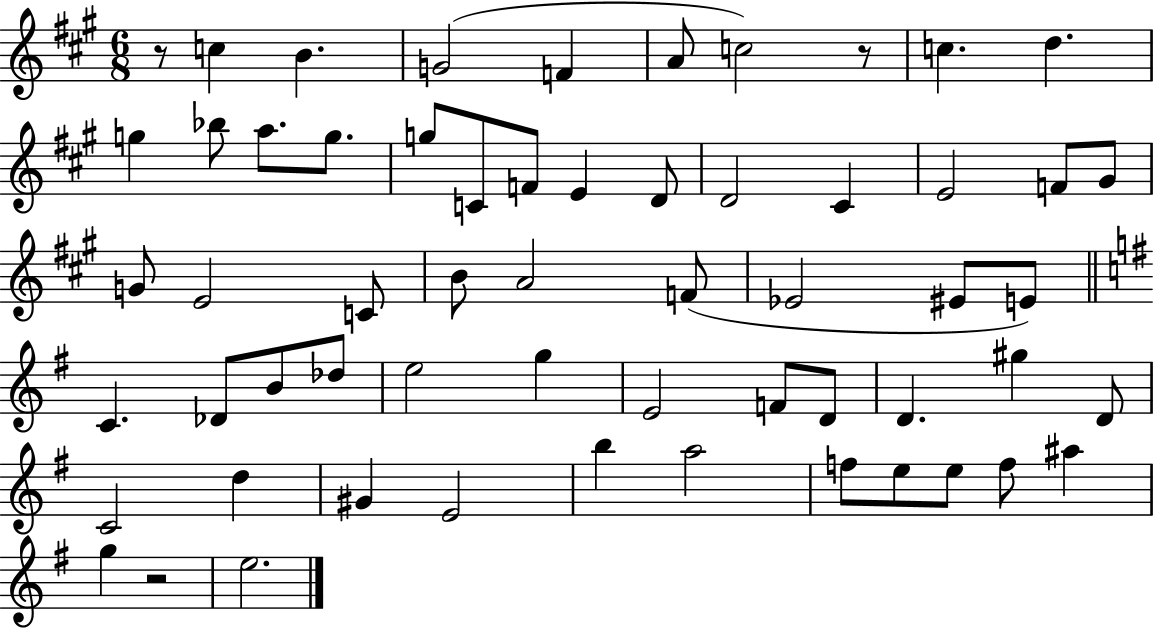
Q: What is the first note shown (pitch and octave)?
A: C5